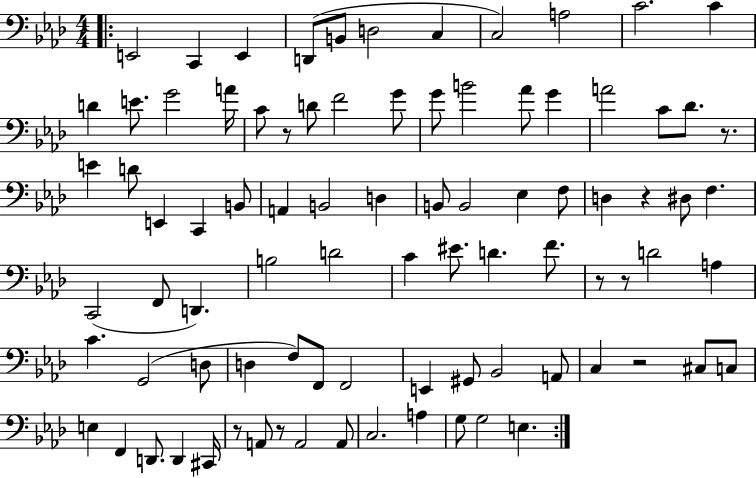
E2/h C2/q E2/q D2/e B2/e D3/h C3/q C3/h A3/h C4/h. C4/q D4/q E4/e. G4/h A4/s C4/e R/e D4/e F4/h G4/e G4/e B4/h Ab4/e G4/q A4/h C4/e Db4/e. R/e. E4/q D4/e E2/q C2/q B2/e A2/q B2/h D3/q B2/e B2/h Eb3/q F3/e D3/q R/q D#3/e F3/q. C2/h F2/e D2/q. B3/h D4/h C4/q E#4/e. D4/q. F4/e. R/e R/e D4/h A3/q C4/q. G2/h D3/e D3/q F3/e F2/e F2/h E2/q G#2/e Bb2/h A2/e C3/q R/h C#3/e C3/e E3/q F2/q D2/e. D2/q C#2/s R/e A2/e R/e A2/h A2/e C3/h. A3/q G3/e G3/h E3/q.